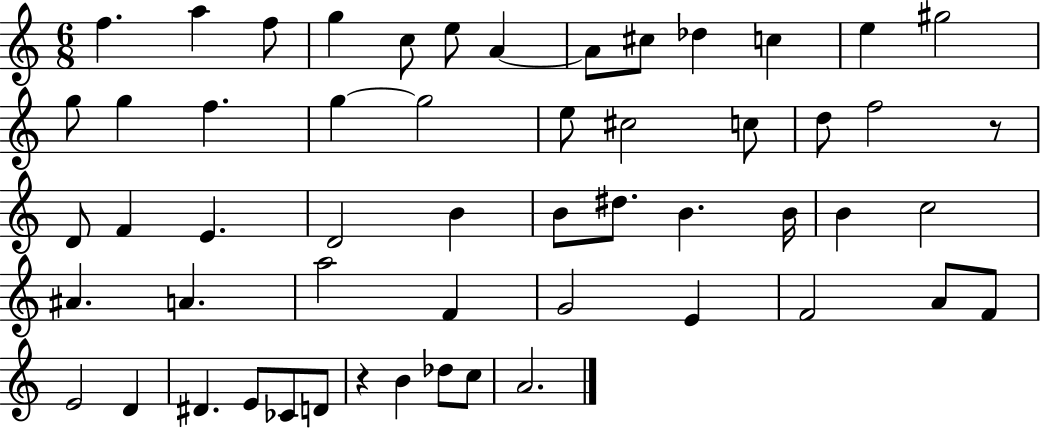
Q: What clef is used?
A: treble